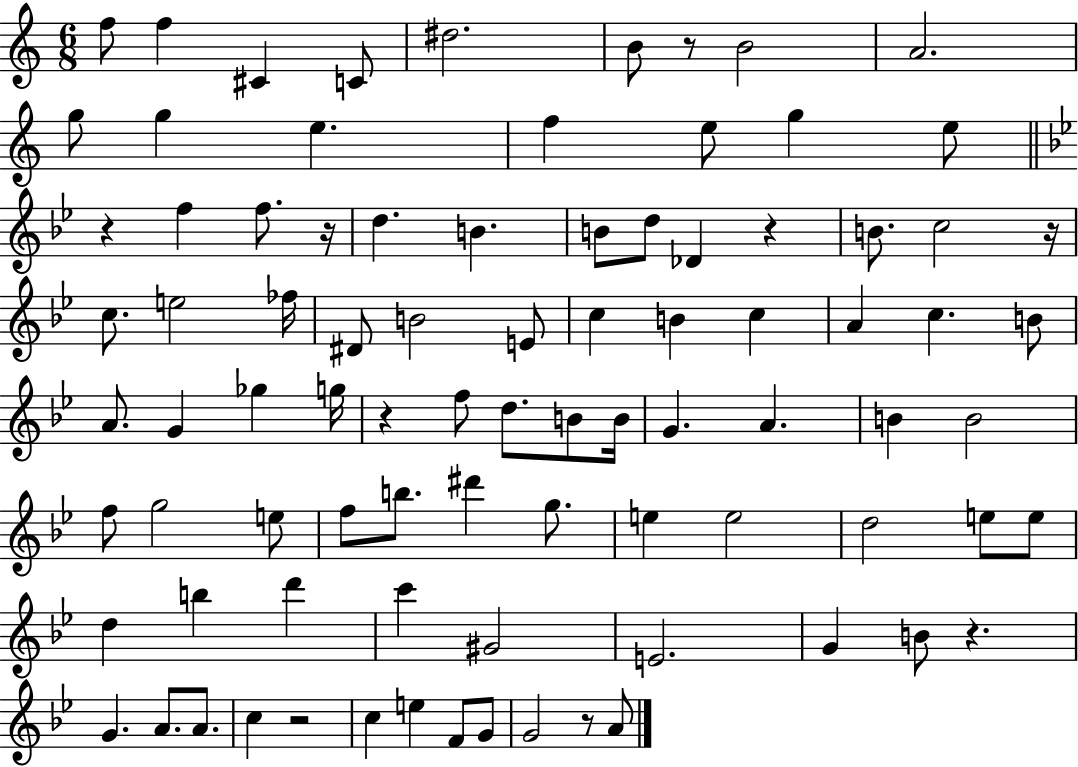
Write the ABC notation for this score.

X:1
T:
M:6/8
L:1/8
K:C
f f2 ^C2 =C | ^d6 | B z B4 | A6 |
g g2 e3 | f2 e g2 e ||
K:Gm
z2 f2 f3/2 z/2 | d3 =B3 | =B d _D2 z2 | =B3/2 c4 z/2 |
c3/2 =e4 _f/2 | ^D =B4 =E | c2 =B2 c2 | A2 c3 =B |
A3/2 G2 _g2 =g/2 | z2 f d3/2 =B =B/2 | G3 A3 | =B2 =B4 |
f g4 =e | f =b3/2 ^d'2 g3/2 | =e2 =e4 | d4 =e =e |
d2 =b2 d'2 | c'2 ^G4 | =E6 | G2 =B z3 |
G3 A3/2 A3/2 | c2 z4 | c2 =e2 F G | G4 z A |]